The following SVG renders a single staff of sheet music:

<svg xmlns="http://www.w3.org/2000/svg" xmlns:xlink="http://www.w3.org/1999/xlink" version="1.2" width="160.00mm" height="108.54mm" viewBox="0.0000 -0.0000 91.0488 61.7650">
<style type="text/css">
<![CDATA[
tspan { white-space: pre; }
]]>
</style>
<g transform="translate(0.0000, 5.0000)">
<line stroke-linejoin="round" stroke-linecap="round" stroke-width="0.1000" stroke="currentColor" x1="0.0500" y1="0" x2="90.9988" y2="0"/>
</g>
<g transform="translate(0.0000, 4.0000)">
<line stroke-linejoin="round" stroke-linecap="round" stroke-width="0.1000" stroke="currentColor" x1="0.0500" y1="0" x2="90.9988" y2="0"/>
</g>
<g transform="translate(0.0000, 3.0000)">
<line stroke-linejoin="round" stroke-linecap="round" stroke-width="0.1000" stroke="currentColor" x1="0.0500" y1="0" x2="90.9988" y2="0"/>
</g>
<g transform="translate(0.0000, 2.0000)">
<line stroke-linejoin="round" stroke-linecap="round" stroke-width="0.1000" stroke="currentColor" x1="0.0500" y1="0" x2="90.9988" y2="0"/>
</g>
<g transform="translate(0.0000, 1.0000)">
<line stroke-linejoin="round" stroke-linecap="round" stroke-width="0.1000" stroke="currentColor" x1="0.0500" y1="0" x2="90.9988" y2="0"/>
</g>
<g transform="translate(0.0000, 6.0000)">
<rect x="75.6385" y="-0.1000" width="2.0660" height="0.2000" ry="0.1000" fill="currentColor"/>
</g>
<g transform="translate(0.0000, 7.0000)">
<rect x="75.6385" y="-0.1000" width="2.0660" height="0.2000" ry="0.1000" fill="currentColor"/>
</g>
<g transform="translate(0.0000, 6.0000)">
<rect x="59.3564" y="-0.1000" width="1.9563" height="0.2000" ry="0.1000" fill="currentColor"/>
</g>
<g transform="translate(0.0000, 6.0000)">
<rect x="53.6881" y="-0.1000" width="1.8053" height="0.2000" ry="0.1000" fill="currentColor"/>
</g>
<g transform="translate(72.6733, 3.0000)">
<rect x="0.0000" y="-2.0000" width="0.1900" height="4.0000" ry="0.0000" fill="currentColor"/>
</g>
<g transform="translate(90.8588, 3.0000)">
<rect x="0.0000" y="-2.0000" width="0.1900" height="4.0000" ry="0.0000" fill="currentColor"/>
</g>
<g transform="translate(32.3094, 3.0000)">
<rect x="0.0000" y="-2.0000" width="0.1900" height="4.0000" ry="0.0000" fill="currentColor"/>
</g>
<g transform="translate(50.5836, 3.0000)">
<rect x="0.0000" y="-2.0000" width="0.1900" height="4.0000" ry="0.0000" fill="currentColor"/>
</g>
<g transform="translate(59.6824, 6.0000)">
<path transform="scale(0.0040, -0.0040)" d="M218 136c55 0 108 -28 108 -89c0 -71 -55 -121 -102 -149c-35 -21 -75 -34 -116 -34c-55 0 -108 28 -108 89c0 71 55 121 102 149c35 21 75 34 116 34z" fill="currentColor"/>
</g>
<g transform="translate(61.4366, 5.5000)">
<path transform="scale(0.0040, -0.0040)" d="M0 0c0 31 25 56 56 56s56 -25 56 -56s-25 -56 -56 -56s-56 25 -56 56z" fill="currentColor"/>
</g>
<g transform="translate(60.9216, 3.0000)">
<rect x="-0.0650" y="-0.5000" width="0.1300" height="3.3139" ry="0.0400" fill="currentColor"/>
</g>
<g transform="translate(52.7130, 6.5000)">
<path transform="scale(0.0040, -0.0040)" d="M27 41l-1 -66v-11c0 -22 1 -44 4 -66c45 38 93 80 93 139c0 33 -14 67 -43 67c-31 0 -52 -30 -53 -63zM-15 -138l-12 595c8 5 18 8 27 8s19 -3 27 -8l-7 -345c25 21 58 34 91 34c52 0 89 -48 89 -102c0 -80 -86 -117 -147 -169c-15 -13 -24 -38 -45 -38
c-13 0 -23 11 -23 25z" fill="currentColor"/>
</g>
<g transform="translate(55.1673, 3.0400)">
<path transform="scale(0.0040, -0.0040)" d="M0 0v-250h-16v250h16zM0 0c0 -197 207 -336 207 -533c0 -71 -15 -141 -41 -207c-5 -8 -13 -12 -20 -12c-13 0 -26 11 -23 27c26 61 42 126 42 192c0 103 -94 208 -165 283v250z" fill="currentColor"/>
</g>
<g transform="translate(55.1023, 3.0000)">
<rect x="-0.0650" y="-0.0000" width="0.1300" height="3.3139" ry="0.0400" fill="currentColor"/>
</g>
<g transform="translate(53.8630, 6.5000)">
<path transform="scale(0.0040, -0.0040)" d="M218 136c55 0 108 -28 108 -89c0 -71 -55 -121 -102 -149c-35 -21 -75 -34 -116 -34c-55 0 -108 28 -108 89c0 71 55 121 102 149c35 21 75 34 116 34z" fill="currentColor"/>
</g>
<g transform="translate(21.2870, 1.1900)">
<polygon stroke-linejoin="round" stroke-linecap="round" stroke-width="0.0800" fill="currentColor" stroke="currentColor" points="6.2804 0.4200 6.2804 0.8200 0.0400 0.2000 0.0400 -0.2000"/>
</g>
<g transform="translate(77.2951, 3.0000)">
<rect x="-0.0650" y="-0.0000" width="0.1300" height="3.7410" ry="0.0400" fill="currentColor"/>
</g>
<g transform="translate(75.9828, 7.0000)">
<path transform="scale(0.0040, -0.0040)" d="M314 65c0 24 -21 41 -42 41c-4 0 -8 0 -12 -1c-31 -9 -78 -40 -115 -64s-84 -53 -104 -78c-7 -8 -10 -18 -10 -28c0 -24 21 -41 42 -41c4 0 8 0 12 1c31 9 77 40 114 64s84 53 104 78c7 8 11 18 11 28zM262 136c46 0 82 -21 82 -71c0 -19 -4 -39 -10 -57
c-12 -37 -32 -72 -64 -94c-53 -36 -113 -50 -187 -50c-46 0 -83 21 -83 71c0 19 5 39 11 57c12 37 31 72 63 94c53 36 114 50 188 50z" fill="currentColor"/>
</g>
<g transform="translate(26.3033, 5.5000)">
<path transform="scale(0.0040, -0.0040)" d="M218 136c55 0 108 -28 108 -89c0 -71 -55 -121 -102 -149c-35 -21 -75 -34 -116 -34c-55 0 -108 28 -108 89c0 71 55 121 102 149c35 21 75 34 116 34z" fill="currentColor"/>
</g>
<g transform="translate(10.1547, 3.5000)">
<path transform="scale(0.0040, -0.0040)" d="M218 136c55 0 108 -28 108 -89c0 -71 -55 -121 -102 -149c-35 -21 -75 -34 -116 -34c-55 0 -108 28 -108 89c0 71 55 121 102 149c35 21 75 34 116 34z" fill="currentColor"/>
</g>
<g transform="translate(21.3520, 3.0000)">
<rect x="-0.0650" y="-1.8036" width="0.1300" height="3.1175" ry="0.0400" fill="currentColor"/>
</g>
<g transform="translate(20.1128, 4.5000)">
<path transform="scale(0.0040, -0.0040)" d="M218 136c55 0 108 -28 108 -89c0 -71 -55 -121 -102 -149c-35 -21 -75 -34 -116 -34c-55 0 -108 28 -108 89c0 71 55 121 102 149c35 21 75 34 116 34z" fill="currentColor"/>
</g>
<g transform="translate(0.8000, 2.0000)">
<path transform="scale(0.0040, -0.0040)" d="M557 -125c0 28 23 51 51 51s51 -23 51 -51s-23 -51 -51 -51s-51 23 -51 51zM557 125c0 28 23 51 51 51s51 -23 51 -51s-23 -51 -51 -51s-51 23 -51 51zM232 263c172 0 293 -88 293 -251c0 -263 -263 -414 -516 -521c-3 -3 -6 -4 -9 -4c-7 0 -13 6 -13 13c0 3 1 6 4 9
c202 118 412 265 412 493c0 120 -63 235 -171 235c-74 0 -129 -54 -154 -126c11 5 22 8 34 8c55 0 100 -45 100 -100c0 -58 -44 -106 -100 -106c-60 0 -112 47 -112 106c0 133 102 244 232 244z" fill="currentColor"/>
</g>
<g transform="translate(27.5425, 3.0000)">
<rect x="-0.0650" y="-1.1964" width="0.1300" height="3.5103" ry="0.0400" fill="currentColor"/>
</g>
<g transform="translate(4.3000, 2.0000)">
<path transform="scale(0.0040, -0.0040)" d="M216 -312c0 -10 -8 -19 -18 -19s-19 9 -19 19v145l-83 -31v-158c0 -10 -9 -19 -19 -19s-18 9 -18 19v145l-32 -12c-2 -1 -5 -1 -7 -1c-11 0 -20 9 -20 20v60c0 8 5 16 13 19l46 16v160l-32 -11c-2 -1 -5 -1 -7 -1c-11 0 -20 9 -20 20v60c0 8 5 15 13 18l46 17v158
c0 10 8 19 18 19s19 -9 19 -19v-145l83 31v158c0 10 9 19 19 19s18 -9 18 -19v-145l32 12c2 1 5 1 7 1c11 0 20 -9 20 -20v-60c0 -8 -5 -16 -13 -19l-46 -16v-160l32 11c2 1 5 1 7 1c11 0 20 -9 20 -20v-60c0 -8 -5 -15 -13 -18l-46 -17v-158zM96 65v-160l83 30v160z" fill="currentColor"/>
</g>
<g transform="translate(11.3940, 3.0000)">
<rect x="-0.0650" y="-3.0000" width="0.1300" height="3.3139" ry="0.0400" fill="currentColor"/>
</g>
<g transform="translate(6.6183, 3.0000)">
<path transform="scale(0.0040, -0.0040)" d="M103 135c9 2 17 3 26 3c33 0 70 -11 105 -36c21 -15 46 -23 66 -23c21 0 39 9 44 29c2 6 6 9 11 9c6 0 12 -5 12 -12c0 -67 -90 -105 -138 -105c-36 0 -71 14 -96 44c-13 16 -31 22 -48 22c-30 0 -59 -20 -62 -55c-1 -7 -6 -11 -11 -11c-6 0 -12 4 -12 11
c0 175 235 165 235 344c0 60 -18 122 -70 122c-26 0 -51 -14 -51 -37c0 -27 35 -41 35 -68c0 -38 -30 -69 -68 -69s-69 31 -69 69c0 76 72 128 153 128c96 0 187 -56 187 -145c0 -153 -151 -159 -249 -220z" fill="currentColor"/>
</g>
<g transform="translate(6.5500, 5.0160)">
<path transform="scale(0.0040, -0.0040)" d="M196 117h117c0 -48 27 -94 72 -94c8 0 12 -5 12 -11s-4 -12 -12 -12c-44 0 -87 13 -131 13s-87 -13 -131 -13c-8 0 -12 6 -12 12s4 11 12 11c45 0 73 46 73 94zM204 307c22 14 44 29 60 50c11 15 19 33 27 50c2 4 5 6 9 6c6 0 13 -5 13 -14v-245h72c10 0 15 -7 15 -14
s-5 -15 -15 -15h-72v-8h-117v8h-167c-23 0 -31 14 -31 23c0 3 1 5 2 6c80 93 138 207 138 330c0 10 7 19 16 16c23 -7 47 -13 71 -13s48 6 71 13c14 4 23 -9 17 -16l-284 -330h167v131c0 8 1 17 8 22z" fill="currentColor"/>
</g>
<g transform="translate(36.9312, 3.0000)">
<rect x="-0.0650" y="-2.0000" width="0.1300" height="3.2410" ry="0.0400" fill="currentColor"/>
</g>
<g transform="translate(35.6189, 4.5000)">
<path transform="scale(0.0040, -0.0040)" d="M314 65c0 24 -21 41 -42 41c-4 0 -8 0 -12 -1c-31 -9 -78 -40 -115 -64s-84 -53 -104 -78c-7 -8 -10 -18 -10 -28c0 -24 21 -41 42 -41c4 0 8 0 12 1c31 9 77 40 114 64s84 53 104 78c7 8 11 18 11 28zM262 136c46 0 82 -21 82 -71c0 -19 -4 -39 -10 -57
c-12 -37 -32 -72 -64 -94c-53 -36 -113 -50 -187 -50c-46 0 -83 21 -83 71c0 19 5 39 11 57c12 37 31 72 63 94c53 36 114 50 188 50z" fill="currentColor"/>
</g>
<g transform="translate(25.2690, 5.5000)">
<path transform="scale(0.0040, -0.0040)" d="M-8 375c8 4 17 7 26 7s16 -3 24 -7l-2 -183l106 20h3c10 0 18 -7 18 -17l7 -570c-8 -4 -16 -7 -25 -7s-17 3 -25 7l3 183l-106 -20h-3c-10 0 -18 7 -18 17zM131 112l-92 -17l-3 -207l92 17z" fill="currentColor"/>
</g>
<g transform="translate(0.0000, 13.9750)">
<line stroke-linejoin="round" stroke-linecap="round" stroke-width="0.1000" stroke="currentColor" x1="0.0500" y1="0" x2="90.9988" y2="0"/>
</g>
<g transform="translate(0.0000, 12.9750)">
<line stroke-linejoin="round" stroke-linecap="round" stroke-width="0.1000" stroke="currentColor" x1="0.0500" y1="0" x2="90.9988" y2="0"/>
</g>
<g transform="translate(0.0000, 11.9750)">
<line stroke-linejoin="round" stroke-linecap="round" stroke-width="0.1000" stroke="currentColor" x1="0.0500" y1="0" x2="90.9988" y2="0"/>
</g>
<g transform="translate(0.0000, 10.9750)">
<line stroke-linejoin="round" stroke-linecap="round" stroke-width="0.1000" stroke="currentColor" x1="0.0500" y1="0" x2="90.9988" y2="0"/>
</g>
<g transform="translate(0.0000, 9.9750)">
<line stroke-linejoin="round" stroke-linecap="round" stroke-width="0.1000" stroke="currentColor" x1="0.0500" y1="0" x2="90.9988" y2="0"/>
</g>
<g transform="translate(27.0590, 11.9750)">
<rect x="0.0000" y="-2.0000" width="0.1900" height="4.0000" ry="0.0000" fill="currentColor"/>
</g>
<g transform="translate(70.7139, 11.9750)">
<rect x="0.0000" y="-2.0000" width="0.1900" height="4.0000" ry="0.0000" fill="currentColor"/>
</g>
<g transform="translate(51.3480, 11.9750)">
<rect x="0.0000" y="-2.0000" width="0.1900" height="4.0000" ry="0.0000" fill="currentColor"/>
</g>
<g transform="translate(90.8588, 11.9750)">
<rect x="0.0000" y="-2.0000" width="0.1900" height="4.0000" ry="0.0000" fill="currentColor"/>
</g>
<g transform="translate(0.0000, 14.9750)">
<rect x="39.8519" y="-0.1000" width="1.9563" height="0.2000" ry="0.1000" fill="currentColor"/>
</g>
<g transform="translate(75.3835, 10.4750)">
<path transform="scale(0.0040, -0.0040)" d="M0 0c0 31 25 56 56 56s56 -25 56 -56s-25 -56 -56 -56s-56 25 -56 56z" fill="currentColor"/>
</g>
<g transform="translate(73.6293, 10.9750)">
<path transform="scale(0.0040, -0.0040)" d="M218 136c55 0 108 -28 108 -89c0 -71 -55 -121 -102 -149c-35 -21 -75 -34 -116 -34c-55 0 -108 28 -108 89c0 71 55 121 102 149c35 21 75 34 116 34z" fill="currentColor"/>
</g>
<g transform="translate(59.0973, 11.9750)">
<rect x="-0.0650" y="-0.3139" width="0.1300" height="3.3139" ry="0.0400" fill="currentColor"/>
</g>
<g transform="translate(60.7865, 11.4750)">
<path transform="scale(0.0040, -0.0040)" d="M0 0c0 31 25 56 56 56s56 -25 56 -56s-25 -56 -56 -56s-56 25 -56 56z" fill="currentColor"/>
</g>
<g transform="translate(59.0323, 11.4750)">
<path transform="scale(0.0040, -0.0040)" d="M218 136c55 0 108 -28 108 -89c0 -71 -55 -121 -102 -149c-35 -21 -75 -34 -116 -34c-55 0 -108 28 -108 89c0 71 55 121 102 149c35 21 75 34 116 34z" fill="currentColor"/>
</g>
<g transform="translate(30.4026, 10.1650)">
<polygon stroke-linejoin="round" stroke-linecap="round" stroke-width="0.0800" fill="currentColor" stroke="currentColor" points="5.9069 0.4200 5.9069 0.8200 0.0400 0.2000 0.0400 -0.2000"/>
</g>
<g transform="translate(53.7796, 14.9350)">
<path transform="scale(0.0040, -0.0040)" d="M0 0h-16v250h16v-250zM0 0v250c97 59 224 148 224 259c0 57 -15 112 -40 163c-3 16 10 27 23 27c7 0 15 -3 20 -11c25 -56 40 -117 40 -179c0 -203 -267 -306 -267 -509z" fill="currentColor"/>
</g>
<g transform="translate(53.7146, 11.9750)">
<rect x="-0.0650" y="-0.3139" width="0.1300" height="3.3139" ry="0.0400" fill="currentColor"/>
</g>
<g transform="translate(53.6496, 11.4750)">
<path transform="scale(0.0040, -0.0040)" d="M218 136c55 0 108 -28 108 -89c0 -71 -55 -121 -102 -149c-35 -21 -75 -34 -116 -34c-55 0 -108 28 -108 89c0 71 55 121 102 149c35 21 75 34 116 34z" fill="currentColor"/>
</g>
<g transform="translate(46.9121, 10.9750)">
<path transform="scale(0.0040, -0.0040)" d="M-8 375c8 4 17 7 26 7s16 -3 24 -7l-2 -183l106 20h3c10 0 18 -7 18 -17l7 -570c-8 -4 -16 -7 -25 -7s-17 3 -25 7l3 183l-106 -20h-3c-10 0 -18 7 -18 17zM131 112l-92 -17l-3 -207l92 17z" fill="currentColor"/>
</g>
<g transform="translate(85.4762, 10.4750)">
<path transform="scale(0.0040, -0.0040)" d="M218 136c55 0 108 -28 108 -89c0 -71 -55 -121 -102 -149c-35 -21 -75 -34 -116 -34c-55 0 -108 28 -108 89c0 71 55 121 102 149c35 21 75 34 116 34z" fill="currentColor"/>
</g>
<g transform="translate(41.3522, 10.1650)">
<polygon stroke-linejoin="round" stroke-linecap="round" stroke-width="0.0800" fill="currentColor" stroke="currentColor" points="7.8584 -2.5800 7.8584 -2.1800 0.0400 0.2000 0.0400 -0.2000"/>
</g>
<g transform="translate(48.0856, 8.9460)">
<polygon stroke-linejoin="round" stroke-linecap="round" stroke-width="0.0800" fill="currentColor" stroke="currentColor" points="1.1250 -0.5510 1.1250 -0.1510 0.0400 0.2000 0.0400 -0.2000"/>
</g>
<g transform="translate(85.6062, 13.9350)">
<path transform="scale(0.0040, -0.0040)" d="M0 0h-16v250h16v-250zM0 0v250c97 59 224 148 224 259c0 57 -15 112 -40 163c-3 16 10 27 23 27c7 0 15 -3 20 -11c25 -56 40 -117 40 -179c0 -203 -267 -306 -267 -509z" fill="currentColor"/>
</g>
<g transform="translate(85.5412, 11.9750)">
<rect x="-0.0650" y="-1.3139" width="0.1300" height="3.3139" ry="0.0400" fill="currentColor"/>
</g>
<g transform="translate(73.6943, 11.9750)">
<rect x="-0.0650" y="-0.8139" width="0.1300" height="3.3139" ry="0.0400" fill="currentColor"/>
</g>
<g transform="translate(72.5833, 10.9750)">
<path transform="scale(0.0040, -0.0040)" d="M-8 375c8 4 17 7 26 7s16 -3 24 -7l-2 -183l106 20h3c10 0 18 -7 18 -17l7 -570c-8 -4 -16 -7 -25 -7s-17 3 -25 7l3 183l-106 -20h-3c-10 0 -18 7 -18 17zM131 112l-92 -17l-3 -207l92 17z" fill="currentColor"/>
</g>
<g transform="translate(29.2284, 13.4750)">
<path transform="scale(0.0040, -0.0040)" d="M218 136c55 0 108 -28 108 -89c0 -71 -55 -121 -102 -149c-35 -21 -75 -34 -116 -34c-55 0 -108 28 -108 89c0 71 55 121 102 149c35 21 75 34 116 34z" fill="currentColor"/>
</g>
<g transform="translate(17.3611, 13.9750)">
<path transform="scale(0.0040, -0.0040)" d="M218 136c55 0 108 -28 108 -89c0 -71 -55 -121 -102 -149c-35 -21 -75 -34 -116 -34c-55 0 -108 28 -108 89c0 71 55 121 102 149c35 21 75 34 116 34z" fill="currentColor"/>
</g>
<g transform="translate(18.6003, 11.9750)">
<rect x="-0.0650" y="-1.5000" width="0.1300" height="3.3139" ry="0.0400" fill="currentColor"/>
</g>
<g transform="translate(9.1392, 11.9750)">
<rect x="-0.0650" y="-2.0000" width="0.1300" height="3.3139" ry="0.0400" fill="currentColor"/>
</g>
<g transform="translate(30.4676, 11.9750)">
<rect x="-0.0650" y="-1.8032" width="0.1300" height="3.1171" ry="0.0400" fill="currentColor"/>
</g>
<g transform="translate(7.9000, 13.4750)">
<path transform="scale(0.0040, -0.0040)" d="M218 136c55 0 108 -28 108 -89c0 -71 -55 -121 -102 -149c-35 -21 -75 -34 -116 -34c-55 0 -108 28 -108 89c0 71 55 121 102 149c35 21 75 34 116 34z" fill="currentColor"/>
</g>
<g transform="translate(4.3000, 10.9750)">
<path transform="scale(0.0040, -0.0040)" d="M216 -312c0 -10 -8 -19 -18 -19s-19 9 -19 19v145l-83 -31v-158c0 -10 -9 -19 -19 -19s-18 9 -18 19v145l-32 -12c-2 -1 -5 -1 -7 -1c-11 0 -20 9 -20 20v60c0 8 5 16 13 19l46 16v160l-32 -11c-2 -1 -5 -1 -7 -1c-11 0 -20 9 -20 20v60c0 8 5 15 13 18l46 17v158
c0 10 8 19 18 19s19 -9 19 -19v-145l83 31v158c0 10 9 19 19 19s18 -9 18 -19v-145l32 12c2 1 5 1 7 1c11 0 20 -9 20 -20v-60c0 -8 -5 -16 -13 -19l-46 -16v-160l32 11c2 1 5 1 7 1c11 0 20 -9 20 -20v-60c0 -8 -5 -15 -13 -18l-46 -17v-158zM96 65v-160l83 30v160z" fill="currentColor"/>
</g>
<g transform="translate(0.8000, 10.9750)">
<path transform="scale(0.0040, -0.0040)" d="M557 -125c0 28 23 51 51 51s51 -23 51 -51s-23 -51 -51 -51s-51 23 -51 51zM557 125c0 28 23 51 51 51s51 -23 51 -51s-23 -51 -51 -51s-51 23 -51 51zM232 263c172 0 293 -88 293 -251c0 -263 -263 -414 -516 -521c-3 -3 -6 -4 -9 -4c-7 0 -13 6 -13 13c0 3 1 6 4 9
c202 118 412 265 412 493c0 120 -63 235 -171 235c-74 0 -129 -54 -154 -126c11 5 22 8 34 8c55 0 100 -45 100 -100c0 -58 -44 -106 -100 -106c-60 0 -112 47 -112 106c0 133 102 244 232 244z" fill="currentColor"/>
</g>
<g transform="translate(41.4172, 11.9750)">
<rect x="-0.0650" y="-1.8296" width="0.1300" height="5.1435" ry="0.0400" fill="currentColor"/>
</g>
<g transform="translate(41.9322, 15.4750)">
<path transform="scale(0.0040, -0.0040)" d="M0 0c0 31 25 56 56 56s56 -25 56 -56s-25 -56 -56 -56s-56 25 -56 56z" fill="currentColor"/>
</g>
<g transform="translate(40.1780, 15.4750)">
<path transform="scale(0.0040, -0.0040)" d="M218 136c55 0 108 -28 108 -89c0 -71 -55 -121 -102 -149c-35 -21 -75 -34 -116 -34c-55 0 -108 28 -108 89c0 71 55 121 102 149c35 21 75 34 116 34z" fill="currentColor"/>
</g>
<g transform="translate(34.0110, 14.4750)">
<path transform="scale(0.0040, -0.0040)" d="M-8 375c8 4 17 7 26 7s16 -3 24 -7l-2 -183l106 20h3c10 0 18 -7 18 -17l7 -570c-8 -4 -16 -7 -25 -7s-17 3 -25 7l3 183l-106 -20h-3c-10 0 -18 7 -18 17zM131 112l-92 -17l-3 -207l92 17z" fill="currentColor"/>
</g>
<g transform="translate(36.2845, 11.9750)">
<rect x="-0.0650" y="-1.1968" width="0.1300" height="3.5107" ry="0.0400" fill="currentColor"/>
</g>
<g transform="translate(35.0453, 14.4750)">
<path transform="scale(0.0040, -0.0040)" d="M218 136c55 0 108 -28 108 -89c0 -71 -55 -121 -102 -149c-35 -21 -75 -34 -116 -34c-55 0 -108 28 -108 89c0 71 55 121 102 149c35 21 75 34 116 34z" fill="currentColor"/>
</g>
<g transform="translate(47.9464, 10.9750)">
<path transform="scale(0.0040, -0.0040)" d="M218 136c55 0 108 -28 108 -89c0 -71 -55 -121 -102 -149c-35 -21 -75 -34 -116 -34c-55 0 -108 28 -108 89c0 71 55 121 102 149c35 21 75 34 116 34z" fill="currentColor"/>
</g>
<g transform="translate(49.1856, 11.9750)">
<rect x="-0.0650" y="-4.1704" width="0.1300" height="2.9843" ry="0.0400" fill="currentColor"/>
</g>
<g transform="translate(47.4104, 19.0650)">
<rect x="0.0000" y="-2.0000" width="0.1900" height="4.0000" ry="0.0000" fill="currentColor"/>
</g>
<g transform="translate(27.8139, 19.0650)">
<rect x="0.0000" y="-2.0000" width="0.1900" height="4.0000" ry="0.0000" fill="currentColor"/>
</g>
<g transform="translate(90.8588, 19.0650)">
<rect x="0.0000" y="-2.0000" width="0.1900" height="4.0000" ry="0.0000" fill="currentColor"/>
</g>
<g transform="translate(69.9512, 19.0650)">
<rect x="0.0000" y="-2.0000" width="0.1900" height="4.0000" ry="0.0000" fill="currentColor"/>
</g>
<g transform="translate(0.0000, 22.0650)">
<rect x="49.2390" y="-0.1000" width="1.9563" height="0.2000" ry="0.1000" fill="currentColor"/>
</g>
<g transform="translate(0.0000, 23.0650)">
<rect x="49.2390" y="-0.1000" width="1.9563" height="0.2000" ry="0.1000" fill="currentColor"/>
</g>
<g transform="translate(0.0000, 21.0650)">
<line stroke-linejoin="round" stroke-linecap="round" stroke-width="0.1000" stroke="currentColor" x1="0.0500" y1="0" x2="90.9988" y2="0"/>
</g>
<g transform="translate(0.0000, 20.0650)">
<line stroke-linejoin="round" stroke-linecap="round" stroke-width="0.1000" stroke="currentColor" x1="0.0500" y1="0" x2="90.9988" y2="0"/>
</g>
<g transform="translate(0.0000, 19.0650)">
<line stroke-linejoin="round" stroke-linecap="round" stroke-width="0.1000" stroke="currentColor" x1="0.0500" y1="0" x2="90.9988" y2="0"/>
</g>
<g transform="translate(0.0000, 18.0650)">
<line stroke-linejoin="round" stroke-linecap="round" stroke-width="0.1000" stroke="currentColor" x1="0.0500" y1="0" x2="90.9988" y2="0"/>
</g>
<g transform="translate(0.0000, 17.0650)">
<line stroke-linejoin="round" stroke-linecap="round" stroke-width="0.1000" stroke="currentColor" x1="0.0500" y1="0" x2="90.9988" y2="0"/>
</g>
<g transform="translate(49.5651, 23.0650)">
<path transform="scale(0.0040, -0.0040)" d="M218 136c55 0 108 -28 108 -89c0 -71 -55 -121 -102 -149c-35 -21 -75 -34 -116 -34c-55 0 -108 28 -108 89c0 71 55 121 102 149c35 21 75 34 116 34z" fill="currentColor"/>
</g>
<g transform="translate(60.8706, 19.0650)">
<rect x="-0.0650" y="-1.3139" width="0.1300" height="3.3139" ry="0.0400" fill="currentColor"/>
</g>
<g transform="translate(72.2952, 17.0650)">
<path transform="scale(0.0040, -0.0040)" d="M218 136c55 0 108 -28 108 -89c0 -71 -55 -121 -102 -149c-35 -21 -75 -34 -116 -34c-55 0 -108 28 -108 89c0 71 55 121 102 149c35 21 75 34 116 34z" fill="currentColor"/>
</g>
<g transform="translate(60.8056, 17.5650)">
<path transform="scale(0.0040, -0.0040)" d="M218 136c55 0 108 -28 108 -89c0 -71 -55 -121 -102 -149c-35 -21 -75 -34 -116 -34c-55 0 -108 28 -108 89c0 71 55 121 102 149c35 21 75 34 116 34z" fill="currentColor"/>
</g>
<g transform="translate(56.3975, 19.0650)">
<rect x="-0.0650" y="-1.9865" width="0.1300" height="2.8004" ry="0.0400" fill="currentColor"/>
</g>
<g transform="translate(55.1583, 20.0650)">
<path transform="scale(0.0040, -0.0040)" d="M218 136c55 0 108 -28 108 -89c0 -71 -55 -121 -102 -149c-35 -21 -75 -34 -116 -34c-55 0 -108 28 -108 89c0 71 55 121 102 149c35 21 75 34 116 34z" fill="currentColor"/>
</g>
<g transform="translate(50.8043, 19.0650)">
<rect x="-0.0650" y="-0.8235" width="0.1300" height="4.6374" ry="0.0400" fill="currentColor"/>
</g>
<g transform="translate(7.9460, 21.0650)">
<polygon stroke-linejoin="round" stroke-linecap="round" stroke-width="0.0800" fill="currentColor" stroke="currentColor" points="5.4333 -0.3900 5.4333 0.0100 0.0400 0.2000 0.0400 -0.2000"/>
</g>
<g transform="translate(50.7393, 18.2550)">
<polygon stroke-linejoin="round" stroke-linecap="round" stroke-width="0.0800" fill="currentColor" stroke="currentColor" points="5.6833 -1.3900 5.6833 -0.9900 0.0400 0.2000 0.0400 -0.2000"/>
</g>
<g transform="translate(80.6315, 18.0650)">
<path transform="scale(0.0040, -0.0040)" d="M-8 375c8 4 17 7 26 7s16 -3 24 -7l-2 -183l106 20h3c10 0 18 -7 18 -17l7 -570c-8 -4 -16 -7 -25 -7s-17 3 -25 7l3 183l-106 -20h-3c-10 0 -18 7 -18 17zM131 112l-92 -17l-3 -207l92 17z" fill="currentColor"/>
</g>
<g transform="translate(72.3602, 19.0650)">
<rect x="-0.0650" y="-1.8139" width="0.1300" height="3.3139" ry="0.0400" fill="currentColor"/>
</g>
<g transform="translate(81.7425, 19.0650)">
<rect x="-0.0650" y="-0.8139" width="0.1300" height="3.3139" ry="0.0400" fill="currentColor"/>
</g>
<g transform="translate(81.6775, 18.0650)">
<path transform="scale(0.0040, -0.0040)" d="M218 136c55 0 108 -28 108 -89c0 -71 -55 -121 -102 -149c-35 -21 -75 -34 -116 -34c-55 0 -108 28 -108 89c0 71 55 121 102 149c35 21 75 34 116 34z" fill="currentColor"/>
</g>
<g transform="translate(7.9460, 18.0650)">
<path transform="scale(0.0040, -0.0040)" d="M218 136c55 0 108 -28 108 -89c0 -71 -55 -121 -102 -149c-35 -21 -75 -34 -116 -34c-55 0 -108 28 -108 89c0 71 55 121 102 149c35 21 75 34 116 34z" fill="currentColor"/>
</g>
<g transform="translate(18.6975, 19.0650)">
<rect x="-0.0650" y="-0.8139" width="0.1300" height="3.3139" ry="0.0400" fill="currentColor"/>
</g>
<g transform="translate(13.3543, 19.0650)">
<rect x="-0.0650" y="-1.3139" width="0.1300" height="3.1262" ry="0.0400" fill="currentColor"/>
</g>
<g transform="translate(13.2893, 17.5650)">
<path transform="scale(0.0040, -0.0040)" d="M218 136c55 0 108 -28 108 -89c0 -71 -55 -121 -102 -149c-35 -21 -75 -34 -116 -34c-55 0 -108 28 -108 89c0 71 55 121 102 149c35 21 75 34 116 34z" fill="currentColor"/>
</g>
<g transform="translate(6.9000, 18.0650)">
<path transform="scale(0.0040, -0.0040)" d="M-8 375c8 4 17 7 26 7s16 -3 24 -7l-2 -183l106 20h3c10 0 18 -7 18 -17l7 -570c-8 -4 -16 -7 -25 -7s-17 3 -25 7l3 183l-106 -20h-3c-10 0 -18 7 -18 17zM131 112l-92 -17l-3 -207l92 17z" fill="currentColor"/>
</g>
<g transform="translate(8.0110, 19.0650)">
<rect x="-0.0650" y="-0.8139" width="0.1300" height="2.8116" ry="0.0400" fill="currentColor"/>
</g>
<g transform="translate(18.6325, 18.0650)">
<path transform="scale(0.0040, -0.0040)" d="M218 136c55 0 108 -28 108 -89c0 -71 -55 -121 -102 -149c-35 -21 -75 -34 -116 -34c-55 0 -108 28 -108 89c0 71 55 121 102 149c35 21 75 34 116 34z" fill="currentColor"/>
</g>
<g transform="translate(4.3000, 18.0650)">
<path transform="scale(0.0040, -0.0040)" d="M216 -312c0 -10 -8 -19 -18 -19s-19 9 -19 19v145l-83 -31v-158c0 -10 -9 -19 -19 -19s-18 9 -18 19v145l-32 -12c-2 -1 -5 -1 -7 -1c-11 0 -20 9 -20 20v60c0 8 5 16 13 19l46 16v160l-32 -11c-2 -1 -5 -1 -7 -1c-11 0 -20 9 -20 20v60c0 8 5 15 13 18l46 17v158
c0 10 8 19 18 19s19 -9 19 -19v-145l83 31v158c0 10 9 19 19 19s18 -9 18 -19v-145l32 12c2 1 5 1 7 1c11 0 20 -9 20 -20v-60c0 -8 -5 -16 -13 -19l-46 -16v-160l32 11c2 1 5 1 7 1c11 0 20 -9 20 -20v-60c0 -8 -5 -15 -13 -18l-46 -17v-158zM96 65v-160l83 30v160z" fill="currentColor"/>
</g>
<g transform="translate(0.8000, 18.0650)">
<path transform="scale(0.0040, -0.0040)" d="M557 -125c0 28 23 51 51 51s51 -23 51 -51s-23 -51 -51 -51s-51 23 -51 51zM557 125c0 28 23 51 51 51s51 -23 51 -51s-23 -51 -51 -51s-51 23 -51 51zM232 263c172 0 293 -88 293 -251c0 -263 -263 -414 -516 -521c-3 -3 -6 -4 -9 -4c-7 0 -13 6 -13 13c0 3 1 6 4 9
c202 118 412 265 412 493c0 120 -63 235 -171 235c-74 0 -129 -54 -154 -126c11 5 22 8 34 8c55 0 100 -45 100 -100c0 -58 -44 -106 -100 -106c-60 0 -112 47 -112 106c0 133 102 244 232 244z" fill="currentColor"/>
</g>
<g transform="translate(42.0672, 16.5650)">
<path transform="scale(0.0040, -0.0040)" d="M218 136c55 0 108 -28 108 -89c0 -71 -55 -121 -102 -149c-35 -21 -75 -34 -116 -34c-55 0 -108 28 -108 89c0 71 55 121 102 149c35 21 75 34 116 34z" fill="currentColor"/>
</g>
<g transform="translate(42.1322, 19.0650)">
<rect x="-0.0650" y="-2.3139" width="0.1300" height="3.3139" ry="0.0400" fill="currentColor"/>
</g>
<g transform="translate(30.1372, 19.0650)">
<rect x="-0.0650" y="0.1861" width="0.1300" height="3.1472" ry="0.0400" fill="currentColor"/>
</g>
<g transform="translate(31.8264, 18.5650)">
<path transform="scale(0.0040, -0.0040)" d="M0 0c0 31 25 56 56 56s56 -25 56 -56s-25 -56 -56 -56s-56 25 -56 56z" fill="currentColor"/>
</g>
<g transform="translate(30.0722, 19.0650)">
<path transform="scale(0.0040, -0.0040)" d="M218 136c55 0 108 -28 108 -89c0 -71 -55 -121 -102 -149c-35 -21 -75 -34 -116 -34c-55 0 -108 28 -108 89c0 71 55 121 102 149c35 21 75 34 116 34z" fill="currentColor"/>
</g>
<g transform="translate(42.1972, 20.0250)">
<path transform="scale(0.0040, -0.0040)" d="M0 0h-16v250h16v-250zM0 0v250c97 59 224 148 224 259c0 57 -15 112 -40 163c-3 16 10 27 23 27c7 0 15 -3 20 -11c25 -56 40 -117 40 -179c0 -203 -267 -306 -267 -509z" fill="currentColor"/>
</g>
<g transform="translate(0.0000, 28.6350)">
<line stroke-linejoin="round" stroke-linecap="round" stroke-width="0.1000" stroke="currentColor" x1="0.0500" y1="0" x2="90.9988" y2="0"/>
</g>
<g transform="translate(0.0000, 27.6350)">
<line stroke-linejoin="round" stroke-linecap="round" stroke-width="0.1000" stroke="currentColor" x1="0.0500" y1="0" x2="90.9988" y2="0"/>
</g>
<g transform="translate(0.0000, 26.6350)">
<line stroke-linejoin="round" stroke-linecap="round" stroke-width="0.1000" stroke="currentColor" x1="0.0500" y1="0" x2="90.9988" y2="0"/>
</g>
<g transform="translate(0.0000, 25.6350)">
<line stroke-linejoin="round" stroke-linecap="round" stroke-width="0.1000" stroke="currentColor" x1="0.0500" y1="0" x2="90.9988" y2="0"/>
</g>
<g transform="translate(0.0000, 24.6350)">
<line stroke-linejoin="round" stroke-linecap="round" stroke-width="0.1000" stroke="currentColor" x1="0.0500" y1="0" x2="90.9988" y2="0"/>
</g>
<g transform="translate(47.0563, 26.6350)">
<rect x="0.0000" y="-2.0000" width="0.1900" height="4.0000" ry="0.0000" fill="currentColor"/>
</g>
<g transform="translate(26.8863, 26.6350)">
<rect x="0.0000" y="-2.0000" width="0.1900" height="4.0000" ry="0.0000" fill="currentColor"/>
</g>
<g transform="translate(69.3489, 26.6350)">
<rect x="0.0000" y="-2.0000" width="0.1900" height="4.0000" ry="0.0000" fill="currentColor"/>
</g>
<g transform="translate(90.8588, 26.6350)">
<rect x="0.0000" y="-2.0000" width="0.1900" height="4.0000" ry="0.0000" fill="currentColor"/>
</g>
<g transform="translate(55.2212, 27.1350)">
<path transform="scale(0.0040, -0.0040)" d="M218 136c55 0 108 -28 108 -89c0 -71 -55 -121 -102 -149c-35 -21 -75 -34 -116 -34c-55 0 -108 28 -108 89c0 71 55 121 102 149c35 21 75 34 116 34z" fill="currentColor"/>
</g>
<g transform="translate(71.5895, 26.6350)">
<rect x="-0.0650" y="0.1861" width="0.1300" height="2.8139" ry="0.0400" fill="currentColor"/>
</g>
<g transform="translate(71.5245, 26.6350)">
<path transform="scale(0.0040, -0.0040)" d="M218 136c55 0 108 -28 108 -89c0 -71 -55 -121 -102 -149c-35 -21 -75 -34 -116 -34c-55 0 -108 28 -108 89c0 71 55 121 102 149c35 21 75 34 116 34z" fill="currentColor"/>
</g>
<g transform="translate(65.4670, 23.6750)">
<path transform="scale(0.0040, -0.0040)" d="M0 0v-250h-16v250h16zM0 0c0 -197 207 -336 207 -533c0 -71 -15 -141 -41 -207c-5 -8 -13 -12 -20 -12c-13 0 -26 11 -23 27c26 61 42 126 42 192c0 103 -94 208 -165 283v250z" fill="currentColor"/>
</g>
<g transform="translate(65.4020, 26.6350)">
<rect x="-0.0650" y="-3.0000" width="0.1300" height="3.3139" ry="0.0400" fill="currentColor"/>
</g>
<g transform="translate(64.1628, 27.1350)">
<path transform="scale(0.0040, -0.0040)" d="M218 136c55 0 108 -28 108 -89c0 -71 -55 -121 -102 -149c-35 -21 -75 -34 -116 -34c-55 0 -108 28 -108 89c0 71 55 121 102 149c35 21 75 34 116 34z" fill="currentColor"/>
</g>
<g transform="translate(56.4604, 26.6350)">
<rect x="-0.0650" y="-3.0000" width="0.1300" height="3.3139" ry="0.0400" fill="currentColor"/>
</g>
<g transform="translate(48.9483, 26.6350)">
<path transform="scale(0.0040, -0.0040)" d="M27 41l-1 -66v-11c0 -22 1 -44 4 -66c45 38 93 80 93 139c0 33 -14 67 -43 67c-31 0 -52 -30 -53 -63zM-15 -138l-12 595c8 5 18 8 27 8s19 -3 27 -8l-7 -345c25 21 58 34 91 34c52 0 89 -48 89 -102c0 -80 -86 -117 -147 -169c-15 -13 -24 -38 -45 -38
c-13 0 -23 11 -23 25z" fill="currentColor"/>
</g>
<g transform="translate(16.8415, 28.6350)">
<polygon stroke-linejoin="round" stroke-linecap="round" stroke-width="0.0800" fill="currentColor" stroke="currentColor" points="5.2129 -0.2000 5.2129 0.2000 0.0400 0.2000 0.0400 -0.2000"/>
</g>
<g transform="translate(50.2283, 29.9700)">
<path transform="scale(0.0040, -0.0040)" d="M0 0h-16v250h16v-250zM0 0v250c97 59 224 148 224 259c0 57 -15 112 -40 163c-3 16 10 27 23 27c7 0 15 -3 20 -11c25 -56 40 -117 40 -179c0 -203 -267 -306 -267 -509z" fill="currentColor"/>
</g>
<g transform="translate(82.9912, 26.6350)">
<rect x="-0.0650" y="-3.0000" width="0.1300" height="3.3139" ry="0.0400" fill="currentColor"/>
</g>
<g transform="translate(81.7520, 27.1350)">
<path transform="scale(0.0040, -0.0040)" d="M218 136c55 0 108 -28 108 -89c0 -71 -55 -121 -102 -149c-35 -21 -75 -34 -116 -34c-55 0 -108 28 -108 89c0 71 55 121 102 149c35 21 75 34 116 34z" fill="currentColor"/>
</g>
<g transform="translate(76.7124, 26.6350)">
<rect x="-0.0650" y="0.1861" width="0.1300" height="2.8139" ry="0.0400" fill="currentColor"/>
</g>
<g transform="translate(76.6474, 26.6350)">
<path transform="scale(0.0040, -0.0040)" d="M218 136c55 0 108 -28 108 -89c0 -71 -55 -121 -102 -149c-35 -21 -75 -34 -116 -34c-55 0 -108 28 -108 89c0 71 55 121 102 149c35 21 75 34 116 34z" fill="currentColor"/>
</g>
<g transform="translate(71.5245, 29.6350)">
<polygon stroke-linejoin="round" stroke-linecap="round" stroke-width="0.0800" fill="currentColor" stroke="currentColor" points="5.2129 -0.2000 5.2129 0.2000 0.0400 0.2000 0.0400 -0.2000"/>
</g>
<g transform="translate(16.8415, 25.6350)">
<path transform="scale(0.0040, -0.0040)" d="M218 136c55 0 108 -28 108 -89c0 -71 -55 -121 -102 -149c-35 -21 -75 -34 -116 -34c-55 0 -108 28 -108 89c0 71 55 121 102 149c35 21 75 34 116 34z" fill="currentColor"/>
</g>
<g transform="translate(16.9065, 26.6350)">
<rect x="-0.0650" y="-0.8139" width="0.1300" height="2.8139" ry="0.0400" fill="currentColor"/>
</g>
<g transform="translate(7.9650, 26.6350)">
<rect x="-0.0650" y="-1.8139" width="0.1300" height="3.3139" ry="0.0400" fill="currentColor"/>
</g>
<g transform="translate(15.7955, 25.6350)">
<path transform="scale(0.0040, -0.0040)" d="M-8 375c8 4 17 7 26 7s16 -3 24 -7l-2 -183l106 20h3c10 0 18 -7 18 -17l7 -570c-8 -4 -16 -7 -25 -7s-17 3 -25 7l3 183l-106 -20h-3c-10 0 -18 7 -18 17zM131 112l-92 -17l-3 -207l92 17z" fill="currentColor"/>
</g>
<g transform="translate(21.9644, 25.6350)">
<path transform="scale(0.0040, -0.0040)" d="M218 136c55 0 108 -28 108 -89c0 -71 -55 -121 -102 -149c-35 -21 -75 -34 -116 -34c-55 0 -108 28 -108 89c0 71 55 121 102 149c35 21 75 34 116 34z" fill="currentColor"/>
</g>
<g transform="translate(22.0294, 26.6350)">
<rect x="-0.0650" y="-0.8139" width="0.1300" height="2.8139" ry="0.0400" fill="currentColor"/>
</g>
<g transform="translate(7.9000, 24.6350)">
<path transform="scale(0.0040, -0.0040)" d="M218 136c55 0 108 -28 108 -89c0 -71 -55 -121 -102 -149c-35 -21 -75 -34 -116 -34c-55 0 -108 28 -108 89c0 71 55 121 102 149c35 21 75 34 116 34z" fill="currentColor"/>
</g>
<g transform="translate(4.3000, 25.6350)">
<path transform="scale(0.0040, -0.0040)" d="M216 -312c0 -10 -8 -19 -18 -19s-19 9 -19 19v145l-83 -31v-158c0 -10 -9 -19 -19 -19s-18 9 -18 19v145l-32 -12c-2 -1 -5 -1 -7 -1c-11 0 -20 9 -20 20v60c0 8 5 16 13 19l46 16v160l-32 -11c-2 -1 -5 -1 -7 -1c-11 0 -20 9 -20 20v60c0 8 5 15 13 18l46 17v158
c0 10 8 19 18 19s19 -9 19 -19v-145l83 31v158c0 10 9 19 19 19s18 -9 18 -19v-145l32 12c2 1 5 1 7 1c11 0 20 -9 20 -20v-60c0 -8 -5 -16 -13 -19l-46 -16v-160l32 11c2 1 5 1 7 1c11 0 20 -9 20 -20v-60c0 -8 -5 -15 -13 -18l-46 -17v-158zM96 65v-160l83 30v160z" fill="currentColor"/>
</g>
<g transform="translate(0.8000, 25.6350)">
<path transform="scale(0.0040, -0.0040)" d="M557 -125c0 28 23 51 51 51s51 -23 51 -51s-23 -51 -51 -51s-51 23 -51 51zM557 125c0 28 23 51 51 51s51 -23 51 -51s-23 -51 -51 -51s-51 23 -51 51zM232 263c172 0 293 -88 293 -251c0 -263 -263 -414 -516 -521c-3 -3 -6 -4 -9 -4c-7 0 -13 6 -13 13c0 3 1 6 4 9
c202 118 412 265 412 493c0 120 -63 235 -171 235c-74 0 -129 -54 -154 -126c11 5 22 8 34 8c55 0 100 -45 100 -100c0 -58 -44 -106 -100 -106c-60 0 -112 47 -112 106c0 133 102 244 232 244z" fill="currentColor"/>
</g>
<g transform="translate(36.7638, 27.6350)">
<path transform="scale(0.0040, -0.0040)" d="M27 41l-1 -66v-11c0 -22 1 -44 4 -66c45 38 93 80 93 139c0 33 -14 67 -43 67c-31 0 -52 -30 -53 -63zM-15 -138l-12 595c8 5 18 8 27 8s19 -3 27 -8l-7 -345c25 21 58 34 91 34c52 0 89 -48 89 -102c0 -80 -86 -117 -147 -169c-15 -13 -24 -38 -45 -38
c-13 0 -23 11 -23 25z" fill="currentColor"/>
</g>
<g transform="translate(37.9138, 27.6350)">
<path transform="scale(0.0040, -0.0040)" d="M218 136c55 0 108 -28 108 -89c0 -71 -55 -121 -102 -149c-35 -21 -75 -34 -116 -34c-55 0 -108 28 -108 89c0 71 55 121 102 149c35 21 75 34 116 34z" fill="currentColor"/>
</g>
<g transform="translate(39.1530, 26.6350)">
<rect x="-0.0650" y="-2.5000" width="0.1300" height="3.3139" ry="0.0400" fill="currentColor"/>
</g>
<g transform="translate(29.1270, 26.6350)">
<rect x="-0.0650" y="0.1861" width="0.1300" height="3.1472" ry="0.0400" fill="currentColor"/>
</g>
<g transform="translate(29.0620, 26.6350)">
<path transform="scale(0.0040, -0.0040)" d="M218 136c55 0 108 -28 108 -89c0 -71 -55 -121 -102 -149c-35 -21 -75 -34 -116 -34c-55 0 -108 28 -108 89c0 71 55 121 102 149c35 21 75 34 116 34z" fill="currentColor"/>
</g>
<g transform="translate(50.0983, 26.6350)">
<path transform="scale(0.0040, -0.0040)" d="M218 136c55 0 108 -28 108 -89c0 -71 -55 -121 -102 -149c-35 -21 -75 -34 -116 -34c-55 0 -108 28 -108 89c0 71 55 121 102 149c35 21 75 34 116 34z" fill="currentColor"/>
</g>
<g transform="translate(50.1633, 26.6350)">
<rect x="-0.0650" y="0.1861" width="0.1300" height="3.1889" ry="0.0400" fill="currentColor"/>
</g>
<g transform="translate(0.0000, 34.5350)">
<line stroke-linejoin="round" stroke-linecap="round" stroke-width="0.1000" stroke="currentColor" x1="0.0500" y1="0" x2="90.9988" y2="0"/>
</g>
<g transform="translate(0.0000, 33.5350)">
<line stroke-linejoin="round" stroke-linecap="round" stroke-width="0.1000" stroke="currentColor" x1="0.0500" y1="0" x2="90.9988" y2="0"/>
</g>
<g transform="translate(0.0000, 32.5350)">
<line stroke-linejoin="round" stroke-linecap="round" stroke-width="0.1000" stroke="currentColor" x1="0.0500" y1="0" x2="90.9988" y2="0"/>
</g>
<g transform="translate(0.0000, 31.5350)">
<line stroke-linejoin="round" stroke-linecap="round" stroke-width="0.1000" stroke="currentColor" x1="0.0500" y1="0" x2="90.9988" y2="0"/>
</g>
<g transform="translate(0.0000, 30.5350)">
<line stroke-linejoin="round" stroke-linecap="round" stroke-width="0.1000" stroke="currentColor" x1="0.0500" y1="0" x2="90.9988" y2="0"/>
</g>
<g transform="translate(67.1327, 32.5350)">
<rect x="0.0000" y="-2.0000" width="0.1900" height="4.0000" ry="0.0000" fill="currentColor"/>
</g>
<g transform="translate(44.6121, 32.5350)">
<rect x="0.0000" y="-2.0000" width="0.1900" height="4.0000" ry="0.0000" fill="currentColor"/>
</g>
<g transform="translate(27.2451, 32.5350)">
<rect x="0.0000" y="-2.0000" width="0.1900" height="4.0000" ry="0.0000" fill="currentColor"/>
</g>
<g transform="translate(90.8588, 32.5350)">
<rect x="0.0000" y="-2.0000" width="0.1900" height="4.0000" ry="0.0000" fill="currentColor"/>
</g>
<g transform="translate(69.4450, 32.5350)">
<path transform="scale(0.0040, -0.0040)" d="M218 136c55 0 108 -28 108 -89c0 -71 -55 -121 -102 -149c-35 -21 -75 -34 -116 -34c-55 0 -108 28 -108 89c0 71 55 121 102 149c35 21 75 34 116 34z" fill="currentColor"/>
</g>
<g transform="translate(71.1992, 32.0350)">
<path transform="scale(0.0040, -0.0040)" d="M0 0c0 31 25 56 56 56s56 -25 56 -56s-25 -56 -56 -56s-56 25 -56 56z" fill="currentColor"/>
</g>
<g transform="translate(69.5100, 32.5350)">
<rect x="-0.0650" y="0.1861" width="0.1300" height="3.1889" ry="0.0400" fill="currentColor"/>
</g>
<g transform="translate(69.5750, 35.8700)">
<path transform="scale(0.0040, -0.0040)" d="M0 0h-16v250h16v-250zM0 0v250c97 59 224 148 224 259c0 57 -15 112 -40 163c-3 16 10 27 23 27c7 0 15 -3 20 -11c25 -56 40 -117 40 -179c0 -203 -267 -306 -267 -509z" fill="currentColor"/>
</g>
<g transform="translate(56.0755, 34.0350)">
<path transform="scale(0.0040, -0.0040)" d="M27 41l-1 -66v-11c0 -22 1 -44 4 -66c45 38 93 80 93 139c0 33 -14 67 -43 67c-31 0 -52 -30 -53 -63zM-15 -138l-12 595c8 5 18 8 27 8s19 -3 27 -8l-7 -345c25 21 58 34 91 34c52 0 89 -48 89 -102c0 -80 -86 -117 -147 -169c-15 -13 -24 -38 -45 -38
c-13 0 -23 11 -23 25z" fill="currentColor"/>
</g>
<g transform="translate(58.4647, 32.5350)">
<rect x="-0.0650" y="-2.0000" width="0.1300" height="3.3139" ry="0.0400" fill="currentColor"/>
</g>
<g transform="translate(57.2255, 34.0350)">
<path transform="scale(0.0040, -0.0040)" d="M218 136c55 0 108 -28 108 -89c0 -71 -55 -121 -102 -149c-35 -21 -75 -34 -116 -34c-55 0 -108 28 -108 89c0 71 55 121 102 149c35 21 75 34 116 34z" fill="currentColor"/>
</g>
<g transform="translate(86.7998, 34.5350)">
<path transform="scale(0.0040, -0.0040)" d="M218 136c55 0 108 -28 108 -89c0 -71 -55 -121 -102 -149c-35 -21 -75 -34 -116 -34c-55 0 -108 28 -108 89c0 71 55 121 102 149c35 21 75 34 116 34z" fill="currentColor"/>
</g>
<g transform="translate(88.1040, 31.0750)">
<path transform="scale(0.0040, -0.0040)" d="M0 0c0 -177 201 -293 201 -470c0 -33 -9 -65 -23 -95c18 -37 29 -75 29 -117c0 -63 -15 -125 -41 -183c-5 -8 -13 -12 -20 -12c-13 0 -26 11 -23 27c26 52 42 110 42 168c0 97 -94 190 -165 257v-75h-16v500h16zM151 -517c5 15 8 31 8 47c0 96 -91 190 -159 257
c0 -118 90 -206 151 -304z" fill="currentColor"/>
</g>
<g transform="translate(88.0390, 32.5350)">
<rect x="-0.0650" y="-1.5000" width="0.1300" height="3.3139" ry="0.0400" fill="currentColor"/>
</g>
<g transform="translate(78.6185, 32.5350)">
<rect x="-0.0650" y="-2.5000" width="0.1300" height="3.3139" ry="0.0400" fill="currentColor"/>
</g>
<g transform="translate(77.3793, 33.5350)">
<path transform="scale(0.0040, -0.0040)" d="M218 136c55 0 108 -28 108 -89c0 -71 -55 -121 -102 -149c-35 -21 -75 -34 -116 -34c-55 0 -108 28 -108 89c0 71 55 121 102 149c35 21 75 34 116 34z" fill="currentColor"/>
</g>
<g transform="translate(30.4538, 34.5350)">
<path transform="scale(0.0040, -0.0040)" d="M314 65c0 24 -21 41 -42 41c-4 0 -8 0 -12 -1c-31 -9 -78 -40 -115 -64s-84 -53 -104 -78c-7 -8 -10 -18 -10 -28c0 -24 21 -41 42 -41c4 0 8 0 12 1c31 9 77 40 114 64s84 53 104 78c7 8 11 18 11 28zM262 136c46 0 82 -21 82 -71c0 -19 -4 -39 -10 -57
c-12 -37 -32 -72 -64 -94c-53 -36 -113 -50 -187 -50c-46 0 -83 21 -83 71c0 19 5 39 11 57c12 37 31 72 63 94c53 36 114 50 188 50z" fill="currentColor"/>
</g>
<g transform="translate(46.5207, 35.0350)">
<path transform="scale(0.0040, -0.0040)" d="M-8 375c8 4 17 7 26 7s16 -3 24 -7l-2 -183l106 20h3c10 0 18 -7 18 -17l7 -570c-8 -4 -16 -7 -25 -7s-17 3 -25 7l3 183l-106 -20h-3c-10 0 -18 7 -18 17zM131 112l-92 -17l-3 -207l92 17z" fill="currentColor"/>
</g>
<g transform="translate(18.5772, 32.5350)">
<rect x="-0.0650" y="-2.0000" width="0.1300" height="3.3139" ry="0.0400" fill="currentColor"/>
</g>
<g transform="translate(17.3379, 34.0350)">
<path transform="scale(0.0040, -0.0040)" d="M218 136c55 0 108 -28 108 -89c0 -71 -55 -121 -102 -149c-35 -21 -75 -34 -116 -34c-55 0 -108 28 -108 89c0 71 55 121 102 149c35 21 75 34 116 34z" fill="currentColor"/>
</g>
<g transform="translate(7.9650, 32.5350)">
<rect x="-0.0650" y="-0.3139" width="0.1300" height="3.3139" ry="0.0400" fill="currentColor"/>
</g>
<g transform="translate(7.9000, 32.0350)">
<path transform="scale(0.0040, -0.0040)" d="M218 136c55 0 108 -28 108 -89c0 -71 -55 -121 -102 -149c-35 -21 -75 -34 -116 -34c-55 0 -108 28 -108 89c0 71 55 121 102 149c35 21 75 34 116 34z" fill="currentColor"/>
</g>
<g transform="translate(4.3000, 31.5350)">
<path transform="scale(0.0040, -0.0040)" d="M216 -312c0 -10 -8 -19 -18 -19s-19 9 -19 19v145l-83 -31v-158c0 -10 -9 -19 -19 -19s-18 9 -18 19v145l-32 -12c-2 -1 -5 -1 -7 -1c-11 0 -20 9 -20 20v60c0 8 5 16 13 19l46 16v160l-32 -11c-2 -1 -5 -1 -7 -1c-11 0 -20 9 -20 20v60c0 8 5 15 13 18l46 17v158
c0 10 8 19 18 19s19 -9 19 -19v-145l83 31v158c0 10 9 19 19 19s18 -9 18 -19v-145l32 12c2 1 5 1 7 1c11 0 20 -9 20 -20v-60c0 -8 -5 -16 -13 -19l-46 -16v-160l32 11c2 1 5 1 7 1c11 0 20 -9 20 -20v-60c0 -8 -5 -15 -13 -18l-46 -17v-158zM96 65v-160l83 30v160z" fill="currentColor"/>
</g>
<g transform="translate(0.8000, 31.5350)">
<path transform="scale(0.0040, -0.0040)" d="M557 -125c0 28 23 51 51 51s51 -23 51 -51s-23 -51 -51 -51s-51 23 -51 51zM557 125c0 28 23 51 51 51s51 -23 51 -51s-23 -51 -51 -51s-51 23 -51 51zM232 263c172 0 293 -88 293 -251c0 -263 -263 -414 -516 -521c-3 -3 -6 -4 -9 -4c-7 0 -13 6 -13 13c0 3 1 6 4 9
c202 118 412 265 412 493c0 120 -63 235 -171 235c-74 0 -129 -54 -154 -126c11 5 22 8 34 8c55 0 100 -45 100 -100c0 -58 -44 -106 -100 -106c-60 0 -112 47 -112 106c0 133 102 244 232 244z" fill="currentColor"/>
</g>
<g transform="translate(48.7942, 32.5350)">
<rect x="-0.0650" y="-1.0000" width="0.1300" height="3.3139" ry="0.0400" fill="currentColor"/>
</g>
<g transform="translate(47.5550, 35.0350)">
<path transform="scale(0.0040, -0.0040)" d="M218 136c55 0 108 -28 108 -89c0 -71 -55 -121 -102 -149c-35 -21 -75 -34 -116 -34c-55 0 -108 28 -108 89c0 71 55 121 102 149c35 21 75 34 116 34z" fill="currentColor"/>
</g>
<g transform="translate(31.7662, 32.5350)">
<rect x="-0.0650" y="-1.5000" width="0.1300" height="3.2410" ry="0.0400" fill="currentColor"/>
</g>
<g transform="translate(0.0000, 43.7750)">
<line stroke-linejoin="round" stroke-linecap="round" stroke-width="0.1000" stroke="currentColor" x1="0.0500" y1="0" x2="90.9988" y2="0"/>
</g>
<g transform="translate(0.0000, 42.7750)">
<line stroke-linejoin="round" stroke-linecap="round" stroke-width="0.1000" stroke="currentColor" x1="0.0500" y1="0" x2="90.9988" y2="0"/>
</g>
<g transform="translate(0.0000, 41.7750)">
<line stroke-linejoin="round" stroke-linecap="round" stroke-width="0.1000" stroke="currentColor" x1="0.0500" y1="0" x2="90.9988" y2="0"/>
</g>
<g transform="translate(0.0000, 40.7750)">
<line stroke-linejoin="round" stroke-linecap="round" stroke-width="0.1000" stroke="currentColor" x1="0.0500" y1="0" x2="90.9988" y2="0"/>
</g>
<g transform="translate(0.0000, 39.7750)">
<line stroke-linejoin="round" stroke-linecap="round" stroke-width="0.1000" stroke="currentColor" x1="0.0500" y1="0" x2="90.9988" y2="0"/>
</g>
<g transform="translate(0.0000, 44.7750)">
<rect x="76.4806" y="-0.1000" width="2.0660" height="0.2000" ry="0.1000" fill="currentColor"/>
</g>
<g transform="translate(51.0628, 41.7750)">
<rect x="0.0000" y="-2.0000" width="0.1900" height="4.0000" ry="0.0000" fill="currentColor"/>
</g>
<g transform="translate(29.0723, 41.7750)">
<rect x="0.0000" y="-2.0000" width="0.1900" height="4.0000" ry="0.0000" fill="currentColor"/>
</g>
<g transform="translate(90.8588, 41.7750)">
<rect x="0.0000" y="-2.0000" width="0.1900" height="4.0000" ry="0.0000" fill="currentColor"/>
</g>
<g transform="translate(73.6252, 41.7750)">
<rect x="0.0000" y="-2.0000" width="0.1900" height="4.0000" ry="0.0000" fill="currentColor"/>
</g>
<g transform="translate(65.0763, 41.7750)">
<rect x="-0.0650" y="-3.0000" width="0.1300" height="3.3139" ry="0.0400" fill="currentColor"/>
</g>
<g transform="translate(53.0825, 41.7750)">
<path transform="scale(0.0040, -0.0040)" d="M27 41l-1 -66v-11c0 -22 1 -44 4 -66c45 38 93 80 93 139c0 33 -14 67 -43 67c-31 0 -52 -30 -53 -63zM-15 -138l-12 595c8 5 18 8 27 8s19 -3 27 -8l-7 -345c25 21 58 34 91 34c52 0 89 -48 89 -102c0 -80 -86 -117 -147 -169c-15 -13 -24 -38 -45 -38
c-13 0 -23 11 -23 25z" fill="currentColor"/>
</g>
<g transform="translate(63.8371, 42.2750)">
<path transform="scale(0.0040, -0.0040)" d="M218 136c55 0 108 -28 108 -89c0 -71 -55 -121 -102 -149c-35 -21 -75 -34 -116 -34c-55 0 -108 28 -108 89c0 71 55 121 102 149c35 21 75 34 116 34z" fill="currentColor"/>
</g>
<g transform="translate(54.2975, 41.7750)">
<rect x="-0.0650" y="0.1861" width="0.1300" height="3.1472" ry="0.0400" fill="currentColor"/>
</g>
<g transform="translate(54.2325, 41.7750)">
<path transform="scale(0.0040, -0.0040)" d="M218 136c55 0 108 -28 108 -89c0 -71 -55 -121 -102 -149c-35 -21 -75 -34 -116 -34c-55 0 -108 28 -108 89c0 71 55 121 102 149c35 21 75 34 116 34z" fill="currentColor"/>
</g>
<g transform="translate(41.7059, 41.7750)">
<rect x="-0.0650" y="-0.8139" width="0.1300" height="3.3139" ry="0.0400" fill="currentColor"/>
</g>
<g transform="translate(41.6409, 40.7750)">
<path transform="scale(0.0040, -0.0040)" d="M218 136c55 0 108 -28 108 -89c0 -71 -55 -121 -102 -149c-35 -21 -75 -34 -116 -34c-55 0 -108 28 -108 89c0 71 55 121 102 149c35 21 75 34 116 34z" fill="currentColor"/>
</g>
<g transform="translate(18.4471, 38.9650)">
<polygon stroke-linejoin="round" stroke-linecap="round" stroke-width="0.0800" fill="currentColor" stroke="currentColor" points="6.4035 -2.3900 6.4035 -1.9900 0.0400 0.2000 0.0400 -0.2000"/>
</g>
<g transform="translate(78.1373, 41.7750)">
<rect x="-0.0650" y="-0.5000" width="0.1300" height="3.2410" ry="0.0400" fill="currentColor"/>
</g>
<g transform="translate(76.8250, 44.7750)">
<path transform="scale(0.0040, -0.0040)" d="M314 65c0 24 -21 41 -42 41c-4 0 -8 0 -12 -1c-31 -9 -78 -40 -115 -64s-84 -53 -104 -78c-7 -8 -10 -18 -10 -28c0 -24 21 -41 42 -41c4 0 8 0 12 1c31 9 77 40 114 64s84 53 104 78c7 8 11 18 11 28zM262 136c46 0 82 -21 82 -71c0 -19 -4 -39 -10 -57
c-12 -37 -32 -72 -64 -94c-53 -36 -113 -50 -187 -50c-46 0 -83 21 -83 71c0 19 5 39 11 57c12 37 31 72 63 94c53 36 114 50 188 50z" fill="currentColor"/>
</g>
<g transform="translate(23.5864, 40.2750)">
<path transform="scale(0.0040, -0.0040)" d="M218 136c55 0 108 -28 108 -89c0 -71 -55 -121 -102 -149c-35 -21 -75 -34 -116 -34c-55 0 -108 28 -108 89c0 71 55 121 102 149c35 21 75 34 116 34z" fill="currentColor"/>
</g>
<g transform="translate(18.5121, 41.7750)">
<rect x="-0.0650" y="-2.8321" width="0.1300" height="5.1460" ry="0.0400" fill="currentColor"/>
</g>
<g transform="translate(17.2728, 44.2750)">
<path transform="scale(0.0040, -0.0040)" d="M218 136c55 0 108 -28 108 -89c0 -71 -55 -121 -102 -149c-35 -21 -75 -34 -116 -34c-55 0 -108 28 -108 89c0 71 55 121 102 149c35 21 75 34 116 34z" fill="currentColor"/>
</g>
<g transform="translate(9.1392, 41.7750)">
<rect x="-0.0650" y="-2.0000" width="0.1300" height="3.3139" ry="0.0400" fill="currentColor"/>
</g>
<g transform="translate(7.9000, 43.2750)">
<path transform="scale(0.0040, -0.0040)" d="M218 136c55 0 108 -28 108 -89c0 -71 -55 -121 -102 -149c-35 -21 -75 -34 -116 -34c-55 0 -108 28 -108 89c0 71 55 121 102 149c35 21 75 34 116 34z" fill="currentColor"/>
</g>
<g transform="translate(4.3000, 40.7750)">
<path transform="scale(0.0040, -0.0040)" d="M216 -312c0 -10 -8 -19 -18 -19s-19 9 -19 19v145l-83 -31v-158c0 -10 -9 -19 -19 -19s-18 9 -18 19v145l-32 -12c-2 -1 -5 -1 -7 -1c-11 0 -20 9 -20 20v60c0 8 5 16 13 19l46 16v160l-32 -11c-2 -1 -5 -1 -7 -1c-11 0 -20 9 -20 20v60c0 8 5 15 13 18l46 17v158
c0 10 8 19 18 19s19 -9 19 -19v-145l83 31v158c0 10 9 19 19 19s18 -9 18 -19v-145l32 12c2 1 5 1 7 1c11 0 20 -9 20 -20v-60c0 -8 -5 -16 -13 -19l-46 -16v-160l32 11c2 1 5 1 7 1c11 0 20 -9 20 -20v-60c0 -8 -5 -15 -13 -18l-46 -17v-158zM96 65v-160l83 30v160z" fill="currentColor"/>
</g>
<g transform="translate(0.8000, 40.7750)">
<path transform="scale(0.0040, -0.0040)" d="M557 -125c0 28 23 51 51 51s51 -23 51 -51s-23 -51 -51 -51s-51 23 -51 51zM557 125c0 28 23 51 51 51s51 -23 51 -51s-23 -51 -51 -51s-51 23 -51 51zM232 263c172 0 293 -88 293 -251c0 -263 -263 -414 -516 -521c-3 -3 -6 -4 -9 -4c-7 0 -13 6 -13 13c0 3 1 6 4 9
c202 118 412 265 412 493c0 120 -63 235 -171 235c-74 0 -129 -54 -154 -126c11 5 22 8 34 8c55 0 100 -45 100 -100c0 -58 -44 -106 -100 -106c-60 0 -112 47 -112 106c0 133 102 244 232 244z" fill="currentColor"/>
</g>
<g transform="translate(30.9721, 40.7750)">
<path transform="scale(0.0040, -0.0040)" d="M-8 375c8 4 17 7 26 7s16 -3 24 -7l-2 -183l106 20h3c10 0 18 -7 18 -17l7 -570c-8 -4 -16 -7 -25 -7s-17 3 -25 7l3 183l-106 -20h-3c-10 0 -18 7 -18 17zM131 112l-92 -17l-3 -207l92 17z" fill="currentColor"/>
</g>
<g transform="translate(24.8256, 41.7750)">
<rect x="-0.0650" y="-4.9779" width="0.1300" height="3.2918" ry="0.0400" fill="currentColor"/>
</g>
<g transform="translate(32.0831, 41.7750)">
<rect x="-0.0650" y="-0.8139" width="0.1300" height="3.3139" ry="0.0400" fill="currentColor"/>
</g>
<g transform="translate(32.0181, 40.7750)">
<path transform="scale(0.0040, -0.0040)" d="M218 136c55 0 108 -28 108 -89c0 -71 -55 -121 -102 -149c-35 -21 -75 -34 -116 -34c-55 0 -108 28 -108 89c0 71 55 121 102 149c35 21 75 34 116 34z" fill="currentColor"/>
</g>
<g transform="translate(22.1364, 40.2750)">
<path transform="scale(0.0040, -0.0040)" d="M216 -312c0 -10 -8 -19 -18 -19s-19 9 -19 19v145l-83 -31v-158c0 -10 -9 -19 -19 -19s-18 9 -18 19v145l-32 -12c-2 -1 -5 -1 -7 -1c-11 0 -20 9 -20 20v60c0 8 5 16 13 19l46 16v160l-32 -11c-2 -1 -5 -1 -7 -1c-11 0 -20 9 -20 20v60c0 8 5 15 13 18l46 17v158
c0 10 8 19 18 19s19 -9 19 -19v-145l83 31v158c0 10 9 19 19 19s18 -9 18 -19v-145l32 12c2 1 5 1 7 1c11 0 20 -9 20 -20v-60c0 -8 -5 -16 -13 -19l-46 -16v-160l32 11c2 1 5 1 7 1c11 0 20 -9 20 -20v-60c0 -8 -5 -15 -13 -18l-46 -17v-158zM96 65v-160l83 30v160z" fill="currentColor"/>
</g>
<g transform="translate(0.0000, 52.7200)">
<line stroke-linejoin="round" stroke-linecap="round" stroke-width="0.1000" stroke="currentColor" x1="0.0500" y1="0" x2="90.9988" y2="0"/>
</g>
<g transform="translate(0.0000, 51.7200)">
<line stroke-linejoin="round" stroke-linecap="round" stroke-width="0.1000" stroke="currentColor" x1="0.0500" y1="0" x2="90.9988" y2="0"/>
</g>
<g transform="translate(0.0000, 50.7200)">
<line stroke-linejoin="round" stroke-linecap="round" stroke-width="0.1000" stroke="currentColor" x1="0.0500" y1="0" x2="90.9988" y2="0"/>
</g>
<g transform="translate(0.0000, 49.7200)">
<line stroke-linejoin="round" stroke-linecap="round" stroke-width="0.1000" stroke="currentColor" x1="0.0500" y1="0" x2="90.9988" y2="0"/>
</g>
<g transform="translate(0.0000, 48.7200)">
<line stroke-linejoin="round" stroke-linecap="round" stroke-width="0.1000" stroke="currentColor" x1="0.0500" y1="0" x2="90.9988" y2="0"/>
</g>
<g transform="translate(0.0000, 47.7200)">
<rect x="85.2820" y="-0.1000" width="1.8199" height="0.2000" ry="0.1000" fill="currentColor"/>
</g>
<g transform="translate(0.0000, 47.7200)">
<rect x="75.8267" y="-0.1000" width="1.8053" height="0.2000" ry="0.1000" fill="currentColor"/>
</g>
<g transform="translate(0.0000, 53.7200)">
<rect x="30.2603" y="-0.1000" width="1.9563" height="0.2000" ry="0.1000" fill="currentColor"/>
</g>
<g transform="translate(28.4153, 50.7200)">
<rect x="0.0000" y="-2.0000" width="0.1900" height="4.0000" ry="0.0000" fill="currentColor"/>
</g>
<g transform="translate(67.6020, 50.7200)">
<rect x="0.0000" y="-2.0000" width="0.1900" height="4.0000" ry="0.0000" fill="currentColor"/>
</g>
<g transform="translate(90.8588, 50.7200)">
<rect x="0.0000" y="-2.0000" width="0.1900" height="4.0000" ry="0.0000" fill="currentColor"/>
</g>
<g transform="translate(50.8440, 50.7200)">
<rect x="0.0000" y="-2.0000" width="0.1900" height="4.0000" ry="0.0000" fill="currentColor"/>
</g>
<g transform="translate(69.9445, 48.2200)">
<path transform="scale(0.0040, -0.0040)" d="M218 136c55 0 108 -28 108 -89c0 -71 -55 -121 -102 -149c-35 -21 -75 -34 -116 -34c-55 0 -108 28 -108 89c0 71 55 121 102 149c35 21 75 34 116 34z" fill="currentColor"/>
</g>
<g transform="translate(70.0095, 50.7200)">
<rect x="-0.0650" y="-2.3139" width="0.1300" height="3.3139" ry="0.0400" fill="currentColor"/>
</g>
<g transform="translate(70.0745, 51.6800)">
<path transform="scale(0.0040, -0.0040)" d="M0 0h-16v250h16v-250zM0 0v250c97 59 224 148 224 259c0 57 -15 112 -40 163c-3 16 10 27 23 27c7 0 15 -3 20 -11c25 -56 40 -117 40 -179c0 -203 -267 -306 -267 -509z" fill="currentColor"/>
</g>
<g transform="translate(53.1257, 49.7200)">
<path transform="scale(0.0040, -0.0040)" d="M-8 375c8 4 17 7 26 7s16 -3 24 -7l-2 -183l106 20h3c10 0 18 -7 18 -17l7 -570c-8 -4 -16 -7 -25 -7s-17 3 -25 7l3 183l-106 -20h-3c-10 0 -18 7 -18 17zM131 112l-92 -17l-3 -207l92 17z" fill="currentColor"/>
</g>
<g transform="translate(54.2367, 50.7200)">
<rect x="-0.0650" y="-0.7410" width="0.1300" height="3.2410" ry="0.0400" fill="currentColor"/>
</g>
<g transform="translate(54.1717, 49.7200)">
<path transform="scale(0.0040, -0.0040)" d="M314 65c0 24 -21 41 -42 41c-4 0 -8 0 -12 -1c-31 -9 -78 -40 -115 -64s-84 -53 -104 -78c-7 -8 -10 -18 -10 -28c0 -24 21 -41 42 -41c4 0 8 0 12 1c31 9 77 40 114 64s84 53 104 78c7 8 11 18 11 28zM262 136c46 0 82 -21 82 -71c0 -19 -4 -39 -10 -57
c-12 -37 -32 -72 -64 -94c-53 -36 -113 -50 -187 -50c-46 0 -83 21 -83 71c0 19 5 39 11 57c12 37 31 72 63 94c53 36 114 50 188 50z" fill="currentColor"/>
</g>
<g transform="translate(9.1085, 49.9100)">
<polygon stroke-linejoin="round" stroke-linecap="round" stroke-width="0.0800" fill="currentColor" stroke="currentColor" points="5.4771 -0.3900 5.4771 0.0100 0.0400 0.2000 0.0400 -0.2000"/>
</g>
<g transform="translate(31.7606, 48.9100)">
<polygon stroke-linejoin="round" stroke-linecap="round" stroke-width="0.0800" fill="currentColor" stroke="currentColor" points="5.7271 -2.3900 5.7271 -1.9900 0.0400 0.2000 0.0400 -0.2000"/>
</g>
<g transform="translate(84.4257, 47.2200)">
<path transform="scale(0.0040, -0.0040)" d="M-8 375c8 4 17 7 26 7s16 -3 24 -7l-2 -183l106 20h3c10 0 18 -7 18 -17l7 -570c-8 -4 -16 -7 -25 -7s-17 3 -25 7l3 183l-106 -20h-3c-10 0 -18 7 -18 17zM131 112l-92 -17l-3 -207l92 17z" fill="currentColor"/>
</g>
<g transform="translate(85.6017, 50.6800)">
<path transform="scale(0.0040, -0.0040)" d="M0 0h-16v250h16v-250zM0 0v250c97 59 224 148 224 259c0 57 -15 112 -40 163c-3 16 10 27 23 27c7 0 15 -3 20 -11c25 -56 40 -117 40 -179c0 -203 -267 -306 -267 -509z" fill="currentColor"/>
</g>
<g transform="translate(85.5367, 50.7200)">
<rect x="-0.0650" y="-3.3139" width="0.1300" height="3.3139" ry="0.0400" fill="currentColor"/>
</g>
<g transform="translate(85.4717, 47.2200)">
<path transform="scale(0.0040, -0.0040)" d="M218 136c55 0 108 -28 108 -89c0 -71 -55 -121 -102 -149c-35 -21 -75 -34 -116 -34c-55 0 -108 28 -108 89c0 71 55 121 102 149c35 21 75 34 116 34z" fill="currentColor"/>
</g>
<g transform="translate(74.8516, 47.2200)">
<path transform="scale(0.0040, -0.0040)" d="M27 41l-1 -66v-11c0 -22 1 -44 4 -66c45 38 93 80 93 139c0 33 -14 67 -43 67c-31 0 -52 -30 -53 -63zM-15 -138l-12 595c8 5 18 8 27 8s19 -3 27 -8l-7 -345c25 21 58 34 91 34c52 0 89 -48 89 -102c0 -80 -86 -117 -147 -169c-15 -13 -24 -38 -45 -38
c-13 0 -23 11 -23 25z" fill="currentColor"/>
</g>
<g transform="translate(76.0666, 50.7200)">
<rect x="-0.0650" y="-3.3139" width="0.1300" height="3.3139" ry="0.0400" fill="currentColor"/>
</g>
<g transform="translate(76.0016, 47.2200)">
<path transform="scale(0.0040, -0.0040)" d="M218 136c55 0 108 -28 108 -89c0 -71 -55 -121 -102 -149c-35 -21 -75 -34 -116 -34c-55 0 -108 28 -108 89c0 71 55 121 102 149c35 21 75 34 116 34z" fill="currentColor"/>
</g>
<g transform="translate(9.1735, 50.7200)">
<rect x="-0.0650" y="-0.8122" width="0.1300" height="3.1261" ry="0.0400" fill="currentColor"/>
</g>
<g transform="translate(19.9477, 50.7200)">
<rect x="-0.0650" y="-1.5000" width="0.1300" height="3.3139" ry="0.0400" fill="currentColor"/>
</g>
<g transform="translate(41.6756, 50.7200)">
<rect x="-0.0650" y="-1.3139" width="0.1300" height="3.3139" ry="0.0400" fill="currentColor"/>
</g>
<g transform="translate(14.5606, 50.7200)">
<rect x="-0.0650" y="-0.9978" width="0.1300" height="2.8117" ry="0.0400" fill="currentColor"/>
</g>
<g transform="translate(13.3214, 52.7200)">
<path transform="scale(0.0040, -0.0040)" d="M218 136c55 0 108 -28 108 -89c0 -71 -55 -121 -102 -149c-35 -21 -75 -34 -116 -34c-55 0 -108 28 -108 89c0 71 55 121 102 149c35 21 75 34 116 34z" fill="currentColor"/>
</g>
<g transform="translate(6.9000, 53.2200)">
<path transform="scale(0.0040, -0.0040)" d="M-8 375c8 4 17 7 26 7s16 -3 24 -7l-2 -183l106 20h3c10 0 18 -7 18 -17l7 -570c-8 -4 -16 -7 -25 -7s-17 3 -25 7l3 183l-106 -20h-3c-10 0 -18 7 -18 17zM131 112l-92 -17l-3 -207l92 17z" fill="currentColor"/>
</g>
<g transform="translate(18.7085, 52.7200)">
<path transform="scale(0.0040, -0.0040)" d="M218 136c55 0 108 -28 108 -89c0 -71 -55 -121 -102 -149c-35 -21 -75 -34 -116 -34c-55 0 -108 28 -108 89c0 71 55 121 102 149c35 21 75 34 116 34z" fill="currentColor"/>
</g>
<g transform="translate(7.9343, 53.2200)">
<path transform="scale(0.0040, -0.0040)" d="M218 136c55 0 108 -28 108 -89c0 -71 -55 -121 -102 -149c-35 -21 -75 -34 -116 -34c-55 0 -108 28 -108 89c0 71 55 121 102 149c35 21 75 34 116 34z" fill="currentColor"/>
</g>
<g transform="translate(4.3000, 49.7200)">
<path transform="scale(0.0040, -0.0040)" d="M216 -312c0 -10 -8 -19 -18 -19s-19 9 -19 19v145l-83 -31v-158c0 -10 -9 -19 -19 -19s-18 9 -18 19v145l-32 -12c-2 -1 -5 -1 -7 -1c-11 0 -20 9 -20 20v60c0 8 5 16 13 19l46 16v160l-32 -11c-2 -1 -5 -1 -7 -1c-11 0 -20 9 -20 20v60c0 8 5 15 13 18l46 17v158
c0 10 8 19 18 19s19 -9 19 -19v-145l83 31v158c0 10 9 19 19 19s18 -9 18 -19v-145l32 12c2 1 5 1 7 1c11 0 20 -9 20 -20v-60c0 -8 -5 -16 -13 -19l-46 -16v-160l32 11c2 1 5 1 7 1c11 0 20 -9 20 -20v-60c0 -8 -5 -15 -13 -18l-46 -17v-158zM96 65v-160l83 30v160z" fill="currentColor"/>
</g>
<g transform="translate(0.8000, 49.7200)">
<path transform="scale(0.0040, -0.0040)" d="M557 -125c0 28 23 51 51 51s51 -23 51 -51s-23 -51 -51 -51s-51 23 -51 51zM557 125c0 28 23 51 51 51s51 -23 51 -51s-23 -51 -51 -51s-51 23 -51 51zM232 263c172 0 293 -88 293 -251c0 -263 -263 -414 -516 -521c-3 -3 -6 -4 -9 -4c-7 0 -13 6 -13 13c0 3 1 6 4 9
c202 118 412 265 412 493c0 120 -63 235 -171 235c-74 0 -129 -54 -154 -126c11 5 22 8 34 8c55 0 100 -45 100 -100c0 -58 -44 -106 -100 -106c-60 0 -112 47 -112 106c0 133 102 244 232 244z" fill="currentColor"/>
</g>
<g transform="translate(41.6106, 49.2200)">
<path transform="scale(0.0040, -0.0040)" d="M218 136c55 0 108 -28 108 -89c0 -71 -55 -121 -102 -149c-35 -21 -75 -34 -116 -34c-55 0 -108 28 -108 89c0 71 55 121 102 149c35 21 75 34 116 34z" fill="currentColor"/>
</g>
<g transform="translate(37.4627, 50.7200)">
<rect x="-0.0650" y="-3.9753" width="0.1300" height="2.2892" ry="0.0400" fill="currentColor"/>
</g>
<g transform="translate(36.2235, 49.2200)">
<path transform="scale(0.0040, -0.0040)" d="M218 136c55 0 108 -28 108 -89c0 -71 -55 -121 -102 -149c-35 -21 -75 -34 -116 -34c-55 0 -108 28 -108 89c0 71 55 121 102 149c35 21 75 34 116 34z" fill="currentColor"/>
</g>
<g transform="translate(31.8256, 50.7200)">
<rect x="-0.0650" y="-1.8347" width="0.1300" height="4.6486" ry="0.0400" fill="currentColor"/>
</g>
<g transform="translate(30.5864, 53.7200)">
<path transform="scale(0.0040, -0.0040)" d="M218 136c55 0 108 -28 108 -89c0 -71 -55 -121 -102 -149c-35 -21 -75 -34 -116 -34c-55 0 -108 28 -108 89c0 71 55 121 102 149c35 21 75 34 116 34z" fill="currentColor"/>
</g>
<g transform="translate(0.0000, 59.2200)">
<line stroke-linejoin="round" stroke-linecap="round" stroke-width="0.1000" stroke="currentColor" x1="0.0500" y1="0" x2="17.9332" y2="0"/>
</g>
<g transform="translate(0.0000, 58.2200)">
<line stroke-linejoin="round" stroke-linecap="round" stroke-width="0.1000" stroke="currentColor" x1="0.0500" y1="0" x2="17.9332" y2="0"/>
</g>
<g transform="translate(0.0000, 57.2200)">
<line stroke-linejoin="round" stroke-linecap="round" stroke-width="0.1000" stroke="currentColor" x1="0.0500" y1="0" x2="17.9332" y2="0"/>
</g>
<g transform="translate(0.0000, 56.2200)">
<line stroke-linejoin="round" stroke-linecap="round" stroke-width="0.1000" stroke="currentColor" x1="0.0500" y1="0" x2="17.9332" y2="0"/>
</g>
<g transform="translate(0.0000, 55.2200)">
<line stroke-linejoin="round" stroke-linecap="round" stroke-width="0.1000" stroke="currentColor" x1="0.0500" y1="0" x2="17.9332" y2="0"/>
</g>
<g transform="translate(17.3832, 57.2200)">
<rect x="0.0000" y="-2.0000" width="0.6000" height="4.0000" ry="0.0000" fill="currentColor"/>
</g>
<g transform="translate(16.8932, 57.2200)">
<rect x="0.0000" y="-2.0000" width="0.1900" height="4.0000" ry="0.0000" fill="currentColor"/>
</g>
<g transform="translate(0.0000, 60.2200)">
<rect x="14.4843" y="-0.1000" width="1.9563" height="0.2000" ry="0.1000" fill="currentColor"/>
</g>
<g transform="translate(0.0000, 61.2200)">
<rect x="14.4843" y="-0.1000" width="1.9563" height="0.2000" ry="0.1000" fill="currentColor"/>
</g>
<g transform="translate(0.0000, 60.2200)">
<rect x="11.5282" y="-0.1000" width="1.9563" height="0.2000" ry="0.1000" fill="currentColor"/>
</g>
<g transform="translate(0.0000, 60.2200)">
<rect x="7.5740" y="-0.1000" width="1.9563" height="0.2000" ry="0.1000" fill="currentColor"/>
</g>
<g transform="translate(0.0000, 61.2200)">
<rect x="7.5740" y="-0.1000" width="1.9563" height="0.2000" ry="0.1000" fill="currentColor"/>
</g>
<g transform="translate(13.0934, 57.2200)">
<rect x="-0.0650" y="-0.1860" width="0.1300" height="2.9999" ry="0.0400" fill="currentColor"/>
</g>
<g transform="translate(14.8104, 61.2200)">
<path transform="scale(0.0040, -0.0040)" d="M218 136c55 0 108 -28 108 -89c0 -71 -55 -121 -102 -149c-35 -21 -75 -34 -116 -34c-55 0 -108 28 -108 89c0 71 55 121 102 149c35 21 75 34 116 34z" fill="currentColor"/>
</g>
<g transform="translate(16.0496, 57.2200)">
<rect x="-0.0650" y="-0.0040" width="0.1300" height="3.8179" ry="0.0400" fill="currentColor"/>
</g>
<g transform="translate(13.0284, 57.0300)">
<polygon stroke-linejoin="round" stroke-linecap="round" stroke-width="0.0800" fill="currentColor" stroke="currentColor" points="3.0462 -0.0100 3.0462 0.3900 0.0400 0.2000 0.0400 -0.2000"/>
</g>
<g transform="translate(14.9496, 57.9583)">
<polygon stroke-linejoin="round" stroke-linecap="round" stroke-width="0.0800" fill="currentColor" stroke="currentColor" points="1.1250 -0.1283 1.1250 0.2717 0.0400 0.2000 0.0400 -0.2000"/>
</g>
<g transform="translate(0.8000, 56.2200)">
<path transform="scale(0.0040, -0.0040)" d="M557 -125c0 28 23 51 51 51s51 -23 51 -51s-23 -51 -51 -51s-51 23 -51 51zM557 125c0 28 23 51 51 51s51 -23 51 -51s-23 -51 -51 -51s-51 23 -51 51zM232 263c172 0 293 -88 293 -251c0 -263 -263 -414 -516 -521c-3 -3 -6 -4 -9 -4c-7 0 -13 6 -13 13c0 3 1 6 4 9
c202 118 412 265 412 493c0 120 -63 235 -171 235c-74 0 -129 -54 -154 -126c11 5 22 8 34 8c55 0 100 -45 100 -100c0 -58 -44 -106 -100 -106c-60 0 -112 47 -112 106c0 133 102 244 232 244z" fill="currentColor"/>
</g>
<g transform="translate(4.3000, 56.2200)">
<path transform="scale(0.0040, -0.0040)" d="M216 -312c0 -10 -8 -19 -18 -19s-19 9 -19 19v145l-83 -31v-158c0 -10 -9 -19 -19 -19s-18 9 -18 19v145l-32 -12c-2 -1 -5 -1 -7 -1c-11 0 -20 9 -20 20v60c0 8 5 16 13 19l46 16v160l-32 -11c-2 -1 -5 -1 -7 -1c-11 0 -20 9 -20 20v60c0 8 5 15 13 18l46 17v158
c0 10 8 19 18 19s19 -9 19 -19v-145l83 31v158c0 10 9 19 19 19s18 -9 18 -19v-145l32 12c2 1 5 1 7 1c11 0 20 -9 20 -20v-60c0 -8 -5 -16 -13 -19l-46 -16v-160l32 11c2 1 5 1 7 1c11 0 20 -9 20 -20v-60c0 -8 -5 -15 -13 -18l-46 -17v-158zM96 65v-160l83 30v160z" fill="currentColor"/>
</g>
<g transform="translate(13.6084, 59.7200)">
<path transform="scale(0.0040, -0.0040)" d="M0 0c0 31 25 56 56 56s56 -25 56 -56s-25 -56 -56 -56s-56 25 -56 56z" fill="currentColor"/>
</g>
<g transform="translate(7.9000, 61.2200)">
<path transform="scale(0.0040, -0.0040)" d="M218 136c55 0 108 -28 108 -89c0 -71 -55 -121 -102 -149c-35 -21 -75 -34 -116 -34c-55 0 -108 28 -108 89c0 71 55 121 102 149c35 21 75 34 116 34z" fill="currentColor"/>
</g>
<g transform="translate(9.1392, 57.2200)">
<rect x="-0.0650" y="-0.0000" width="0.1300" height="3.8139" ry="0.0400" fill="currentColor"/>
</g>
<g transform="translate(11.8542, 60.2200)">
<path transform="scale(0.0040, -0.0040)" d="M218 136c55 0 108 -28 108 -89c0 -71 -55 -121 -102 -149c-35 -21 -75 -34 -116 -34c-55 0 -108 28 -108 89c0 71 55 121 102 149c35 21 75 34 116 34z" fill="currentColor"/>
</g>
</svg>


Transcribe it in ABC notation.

X:1
T:
M:2/4
L:1/8
K:G clef=bass
C,2 A,, =F,, | A,,4 | _D,, E,,3 | C,,4 |
A,,2 G,,2 | A,, =F,, D,,3/2 =F,/2 | E, E,3 | =F,3 G, |
=F, G, =F,2 | D,3 B, | C,, B,, G,2 | A,2 =F,2 |
A,2 =F, =F, | D,2 _B,,2 | _D, C,2 C, | D, D, C,2 |
E,2 A,,2 | G,,4 | =F,,2 _A,,2 | D,3/2 B,,2 G,,/2 |
A,,2 F,, ^G, | =F,2 =F,2 | _D,2 C,2 | E,,4 |
=F,, G,, G,,2 | E,, G, G,2 | =F,4 | B, _D2 =D |
C,,2 E,,3/2 C,,/2 |]